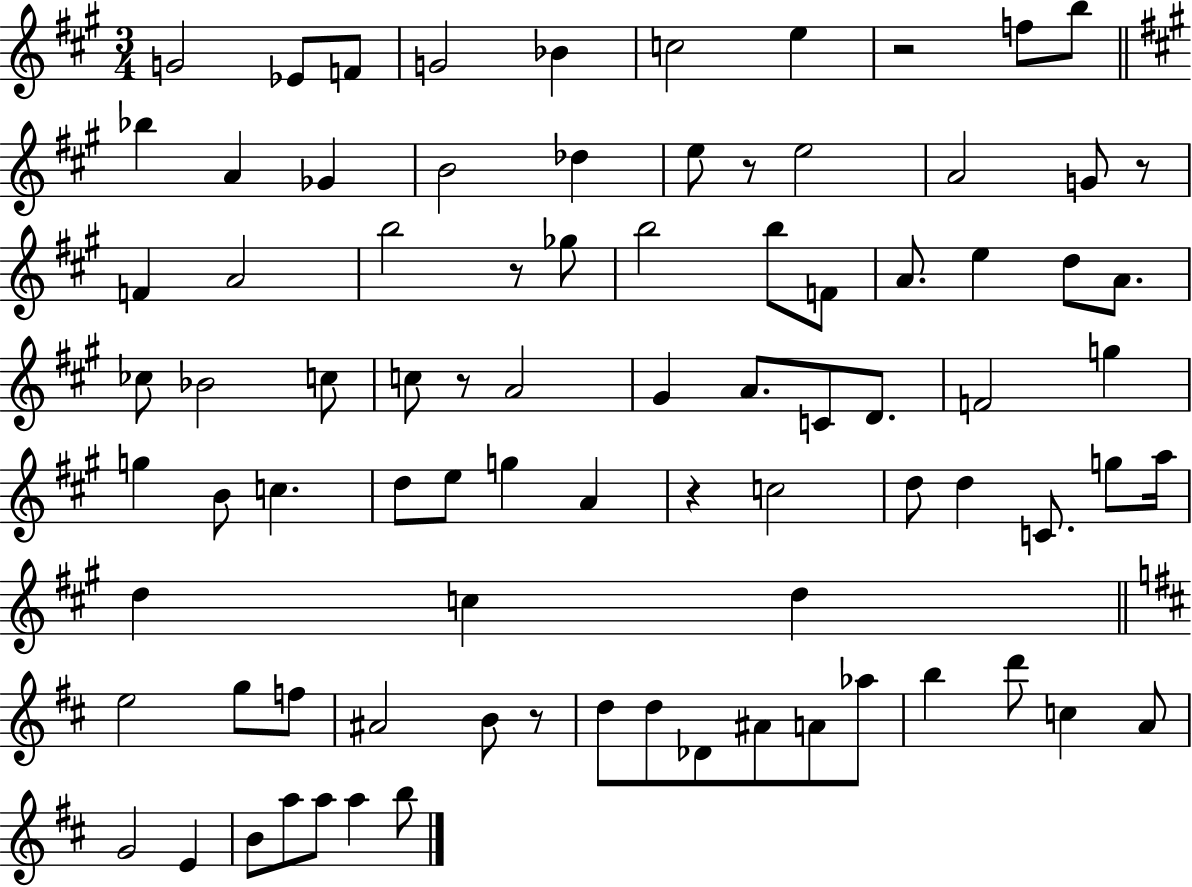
{
  \clef treble
  \numericTimeSignature
  \time 3/4
  \key a \major
  g'2 ees'8 f'8 | g'2 bes'4 | c''2 e''4 | r2 f''8 b''8 | \break \bar "||" \break \key a \major bes''4 a'4 ges'4 | b'2 des''4 | e''8 r8 e''2 | a'2 g'8 r8 | \break f'4 a'2 | b''2 r8 ges''8 | b''2 b''8 f'8 | a'8. e''4 d''8 a'8. | \break ces''8 bes'2 c''8 | c''8 r8 a'2 | gis'4 a'8. c'8 d'8. | f'2 g''4 | \break g''4 b'8 c''4. | d''8 e''8 g''4 a'4 | r4 c''2 | d''8 d''4 c'8. g''8 a''16 | \break d''4 c''4 d''4 | \bar "||" \break \key b \minor e''2 g''8 f''8 | ais'2 b'8 r8 | d''8 d''8 des'8 ais'8 a'8 aes''8 | b''4 d'''8 c''4 a'8 | \break g'2 e'4 | b'8 a''8 a''8 a''4 b''8 | \bar "|."
}